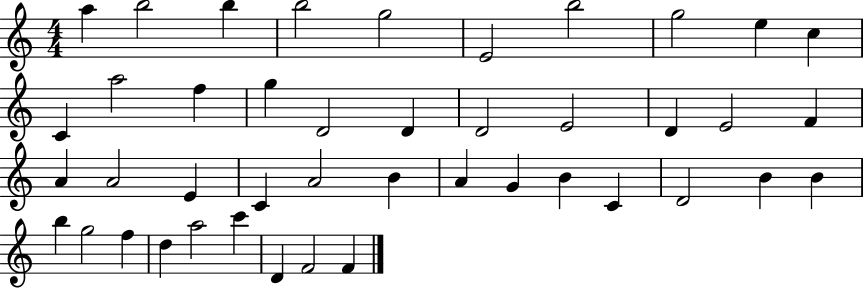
{
  \clef treble
  \numericTimeSignature
  \time 4/4
  \key c \major
  a''4 b''2 b''4 | b''2 g''2 | e'2 b''2 | g''2 e''4 c''4 | \break c'4 a''2 f''4 | g''4 d'2 d'4 | d'2 e'2 | d'4 e'2 f'4 | \break a'4 a'2 e'4 | c'4 a'2 b'4 | a'4 g'4 b'4 c'4 | d'2 b'4 b'4 | \break b''4 g''2 f''4 | d''4 a''2 c'''4 | d'4 f'2 f'4 | \bar "|."
}